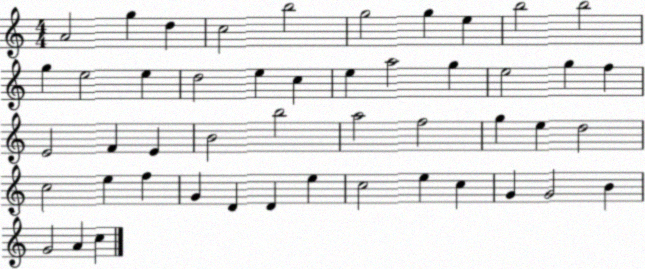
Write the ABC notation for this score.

X:1
T:
M:4/4
L:1/8
K:C
A4 g2 d2 | c4 b4 | g4 g2 e2 | b4 b4 |
g2 e4 e2 | d4 e2 c2 | e2 a4 g2 | e4 g2 f2 |
E4 F2 E2 | B4 b4 | a4 f4 | g2 e2 d4 |
c4 e2 f2 | G2 D2 D2 e2 | c4 e2 c2 | G2 G4 B2 |
G4 A2 c2 |]